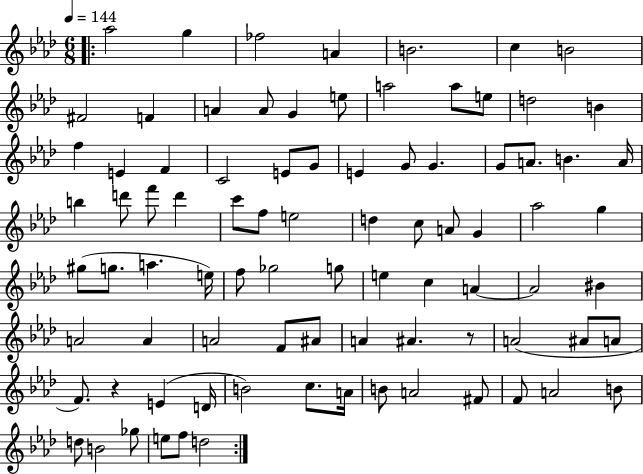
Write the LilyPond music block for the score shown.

{
  \clef treble
  \numericTimeSignature
  \time 6/8
  \key aes \major
  \tempo 4 = 144
  \repeat volta 2 { \bar ".|:" aes''2 g''4 | fes''2 a'4 | b'2. | c''4 b'2 | \break fis'2 f'4 | a'4 a'8 g'4 e''8 | a''2 a''8 e''8 | d''2 b'4 | \break f''4 e'4 f'4 | c'2 e'8 g'8 | e'4 g'8 g'4. | g'8 a'8. b'4. a'16 | \break b''4 d'''8 f'''8 d'''4 | c'''8 f''8 e''2 | d''4 c''8 a'8 g'4 | aes''2 g''4 | \break gis''8( g''8. a''4. e''16) | f''8 ges''2 g''8 | e''4 c''4 a'4~ | a'2 bis'4 | \break a'2 a'4 | a'2 f'8 ais'8 | a'4 ais'4. r8 | a'2( ais'8 a'8 | \break f'8.) r4 e'4( d'16 | b'2) c''8. a'16 | b'8 a'2 fis'8 | f'8 a'2 b'8 | \break d''8 b'2 ges''8 | e''8 f''8 d''2 | }
}